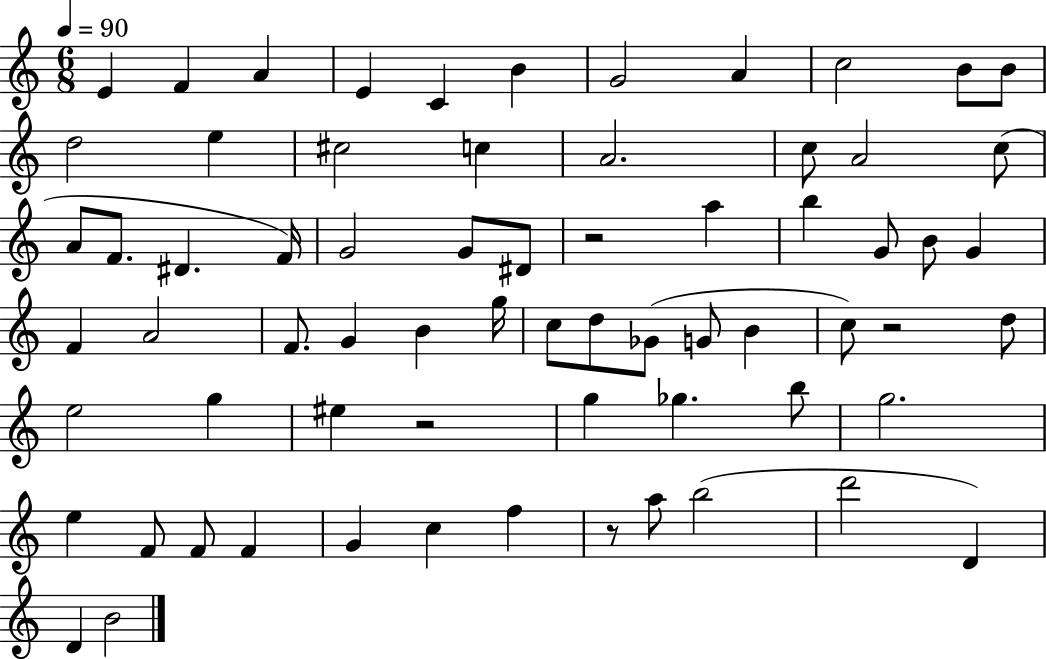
X:1
T:
M:6/8
L:1/8
Q:1/4=90
K:C
E2 F2 A2 | E2 C2 B2 | G4 A2 | c4 B B |
d4 e2 | ^c4 =c2 | A6 | c A4 (c |
A F3/2 ^D3 F/2) | G4 G ^D | z4 a2 | b2 G B G2 |
F2 A4 | F3/2 G2 B2 g/2 | c d (_G =G B2 | c) z4 d |
e4 g2 | ^e2 z4 | g2 _g3 b | g6 |
e2 F F F2 | G2 c2 f2 | z a (b4 | d'4 D2) |
D2 B4 |]